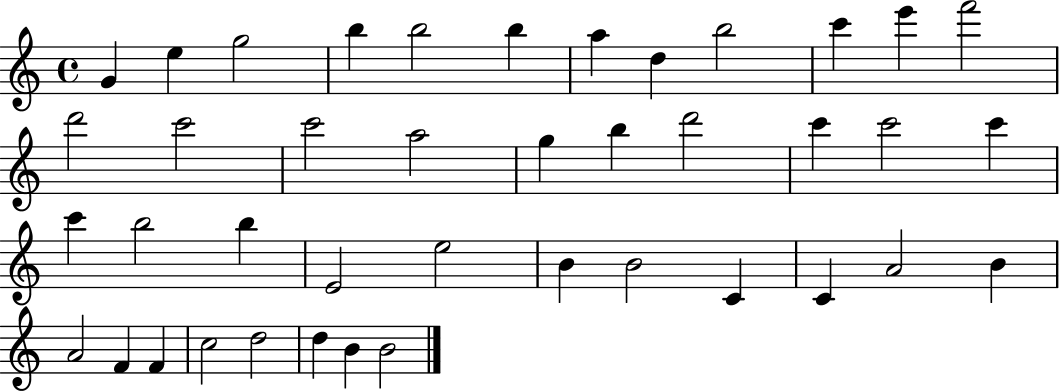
G4/q E5/q G5/h B5/q B5/h B5/q A5/q D5/q B5/h C6/q E6/q F6/h D6/h C6/h C6/h A5/h G5/q B5/q D6/h C6/q C6/h C6/q C6/q B5/h B5/q E4/h E5/h B4/q B4/h C4/q C4/q A4/h B4/q A4/h F4/q F4/q C5/h D5/h D5/q B4/q B4/h